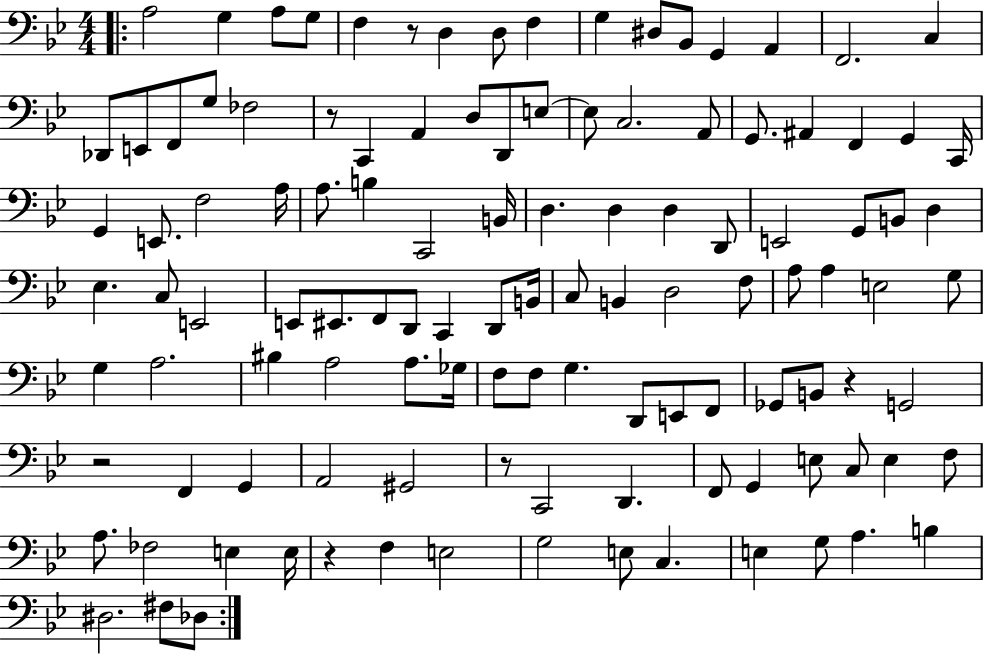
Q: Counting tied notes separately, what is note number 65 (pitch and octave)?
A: A3